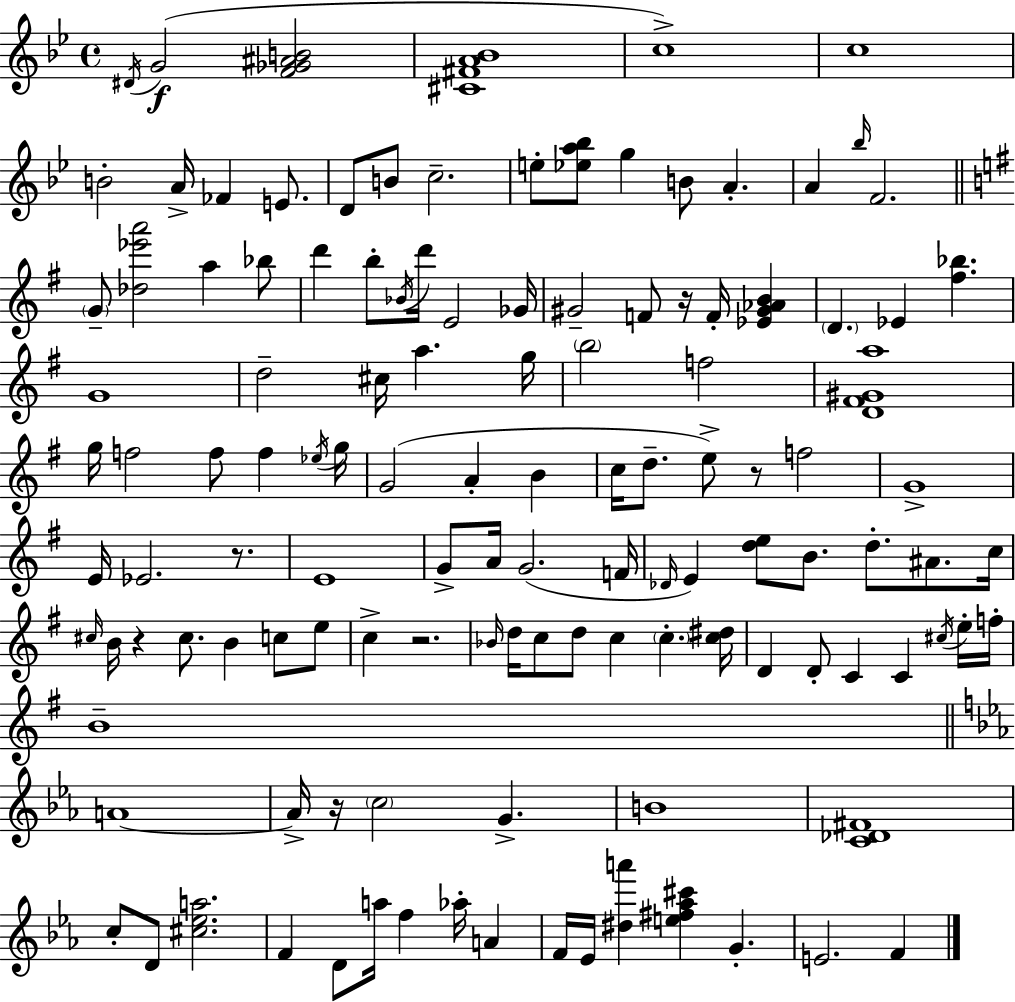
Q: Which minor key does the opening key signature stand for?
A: G minor